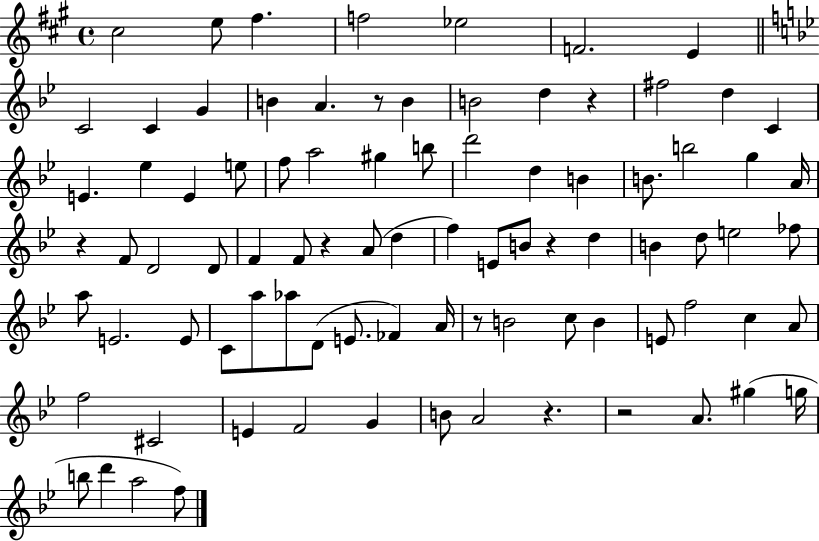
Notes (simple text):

C#5/h E5/e F#5/q. F5/h Eb5/h F4/h. E4/q C4/h C4/q G4/q B4/q A4/q. R/e B4/q B4/h D5/q R/q F#5/h D5/q C4/q E4/q. Eb5/q E4/q E5/e F5/e A5/h G#5/q B5/e D6/h D5/q B4/q B4/e. B5/h G5/q A4/s R/q F4/e D4/h D4/e F4/q F4/e R/q A4/e D5/q F5/q E4/e B4/e R/q D5/q B4/q D5/e E5/h Fb5/e A5/e E4/h. E4/e C4/e A5/e Ab5/e D4/e E4/e. Fb4/q A4/s R/e B4/h C5/e B4/q E4/e F5/h C5/q A4/e F5/h C#4/h E4/q F4/h G4/q B4/e A4/h R/q. R/h A4/e. G#5/q G5/s B5/e D6/q A5/h F5/e